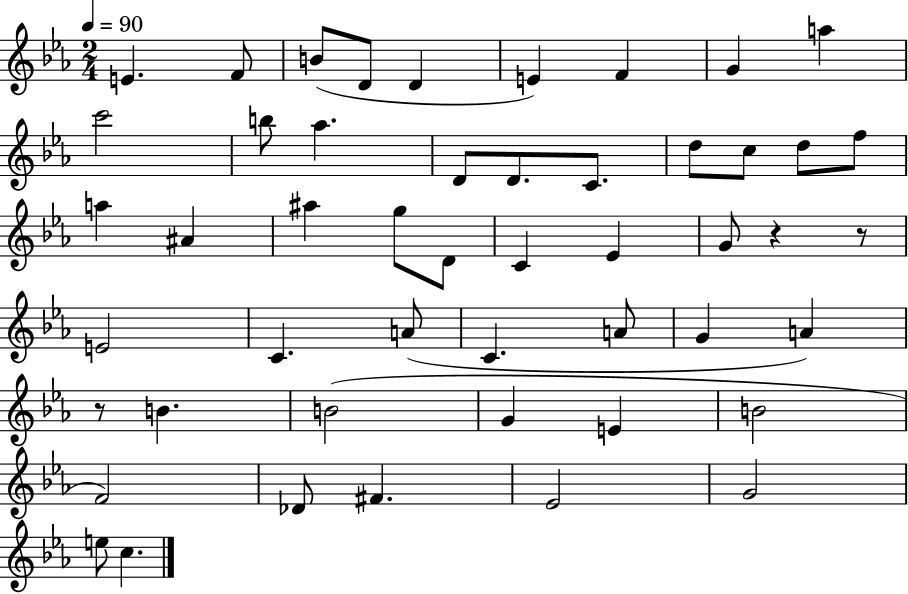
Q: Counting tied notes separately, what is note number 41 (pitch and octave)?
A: Db4